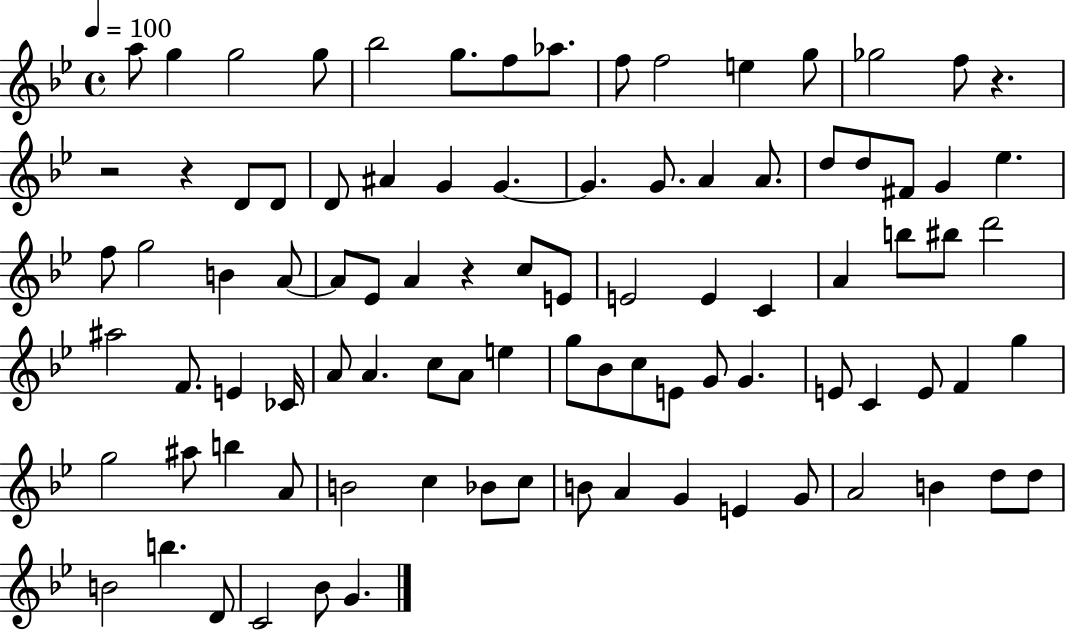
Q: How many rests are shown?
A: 4